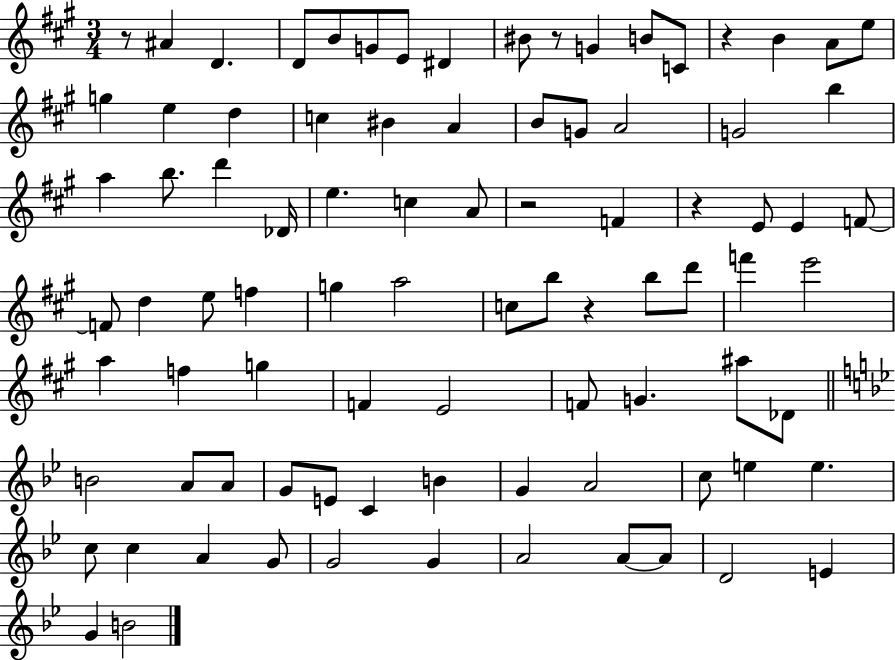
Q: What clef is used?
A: treble